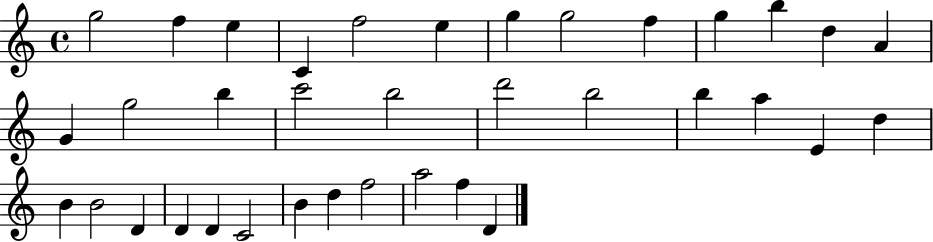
G5/h F5/q E5/q C4/q F5/h E5/q G5/q G5/h F5/q G5/q B5/q D5/q A4/q G4/q G5/h B5/q C6/h B5/h D6/h B5/h B5/q A5/q E4/q D5/q B4/q B4/h D4/q D4/q D4/q C4/h B4/q D5/q F5/h A5/h F5/q D4/q